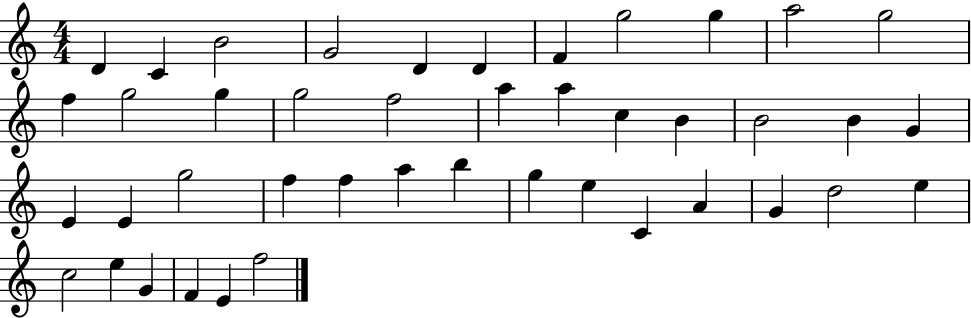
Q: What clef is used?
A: treble